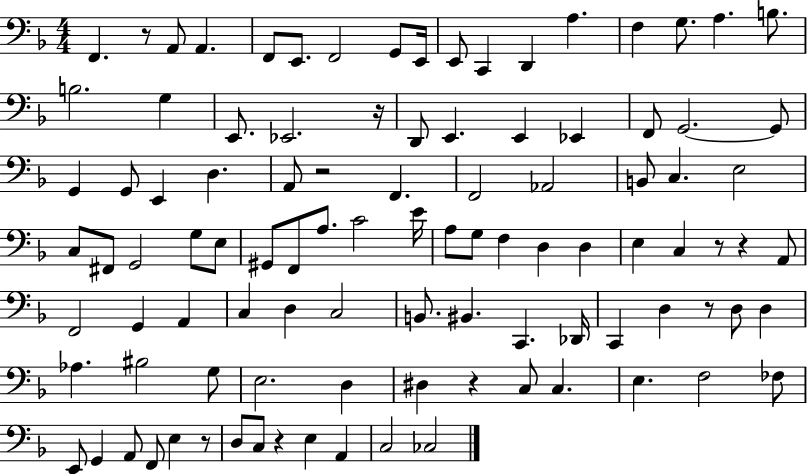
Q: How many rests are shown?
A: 9